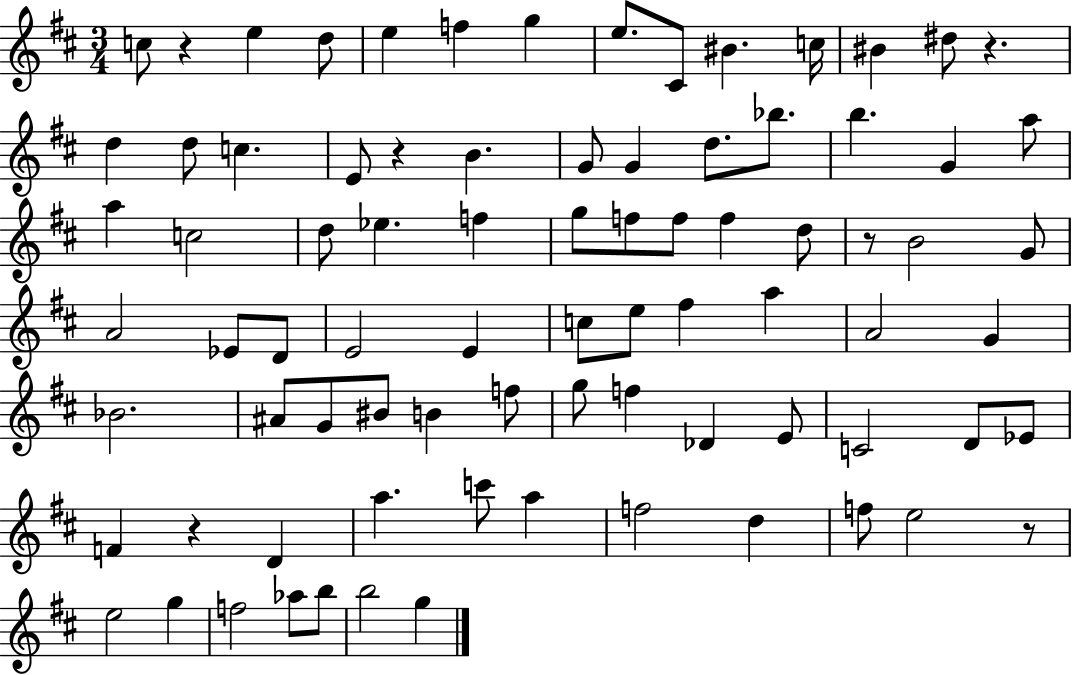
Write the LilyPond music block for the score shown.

{
  \clef treble
  \numericTimeSignature
  \time 3/4
  \key d \major
  c''8 r4 e''4 d''8 | e''4 f''4 g''4 | e''8. cis'8 bis'4. c''16 | bis'4 dis''8 r4. | \break d''4 d''8 c''4. | e'8 r4 b'4. | g'8 g'4 d''8. bes''8. | b''4. g'4 a''8 | \break a''4 c''2 | d''8 ees''4. f''4 | g''8 f''8 f''8 f''4 d''8 | r8 b'2 g'8 | \break a'2 ees'8 d'8 | e'2 e'4 | c''8 e''8 fis''4 a''4 | a'2 g'4 | \break bes'2. | ais'8 g'8 bis'8 b'4 f''8 | g''8 f''4 des'4 e'8 | c'2 d'8 ees'8 | \break f'4 r4 d'4 | a''4. c'''8 a''4 | f''2 d''4 | f''8 e''2 r8 | \break e''2 g''4 | f''2 aes''8 b''8 | b''2 g''4 | \bar "|."
}